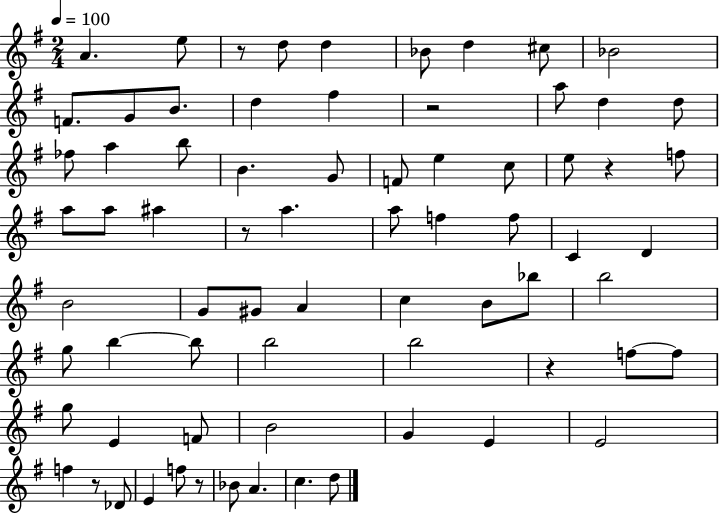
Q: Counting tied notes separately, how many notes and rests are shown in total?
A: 72